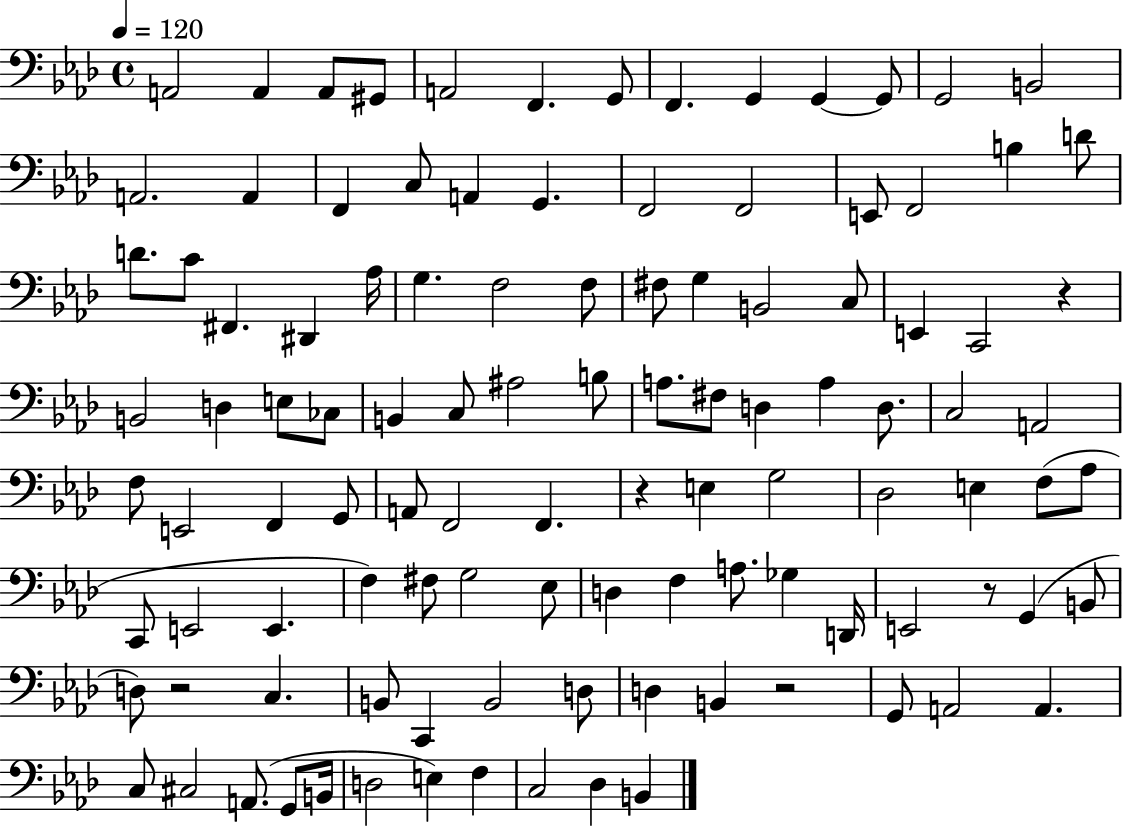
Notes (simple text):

A2/h A2/q A2/e G#2/e A2/h F2/q. G2/e F2/q. G2/q G2/q G2/e G2/h B2/h A2/h. A2/q F2/q C3/e A2/q G2/q. F2/h F2/h E2/e F2/h B3/q D4/e D4/e. C4/e F#2/q. D#2/q Ab3/s G3/q. F3/h F3/e F#3/e G3/q B2/h C3/e E2/q C2/h R/q B2/h D3/q E3/e Cb3/e B2/q C3/e A#3/h B3/e A3/e. F#3/e D3/q A3/q D3/e. C3/h A2/h F3/e E2/h F2/q G2/e A2/e F2/h F2/q. R/q E3/q G3/h Db3/h E3/q F3/e Ab3/e C2/e E2/h E2/q. F3/q F#3/e G3/h Eb3/e D3/q F3/q A3/e. Gb3/q D2/s E2/h R/e G2/q B2/e D3/e R/h C3/q. B2/e C2/q B2/h D3/e D3/q B2/q R/h G2/e A2/h A2/q. C3/e C#3/h A2/e. G2/e B2/s D3/h E3/q F3/q C3/h Db3/q B2/q